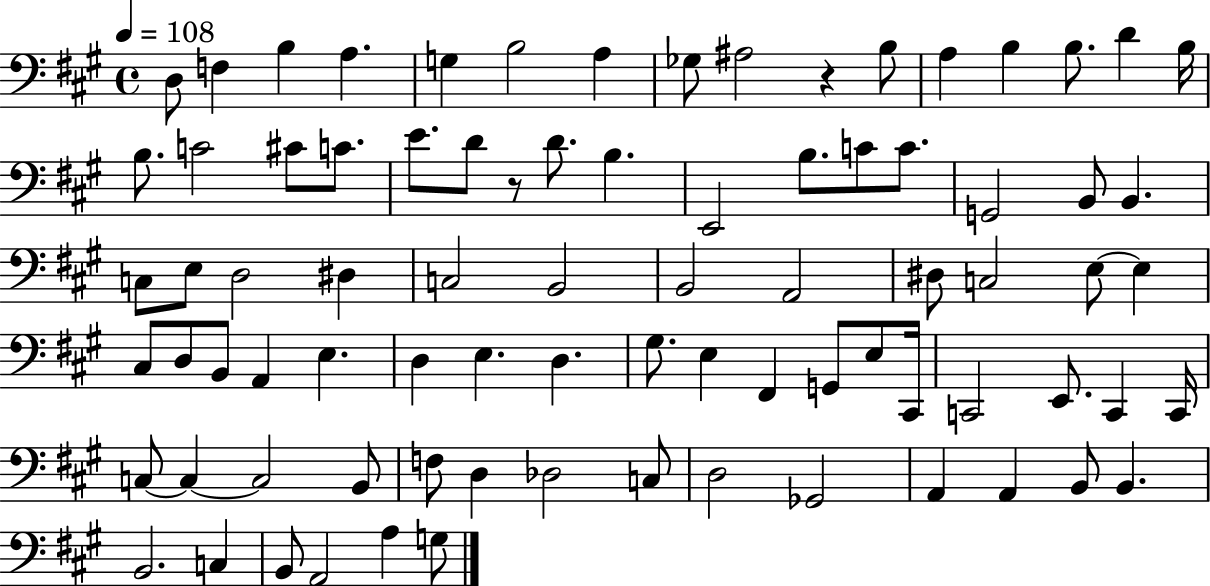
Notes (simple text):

D3/e F3/q B3/q A3/q. G3/q B3/h A3/q Gb3/e A#3/h R/q B3/e A3/q B3/q B3/e. D4/q B3/s B3/e. C4/h C#4/e C4/e. E4/e. D4/e R/e D4/e. B3/q. E2/h B3/e. C4/e C4/e. G2/h B2/e B2/q. C3/e E3/e D3/h D#3/q C3/h B2/h B2/h A2/h D#3/e C3/h E3/e E3/q C#3/e D3/e B2/e A2/q E3/q. D3/q E3/q. D3/q. G#3/e. E3/q F#2/q G2/e E3/e C#2/s C2/h E2/e. C2/q C2/s C3/e C3/q C3/h B2/e F3/e D3/q Db3/h C3/e D3/h Gb2/h A2/q A2/q B2/e B2/q. B2/h. C3/q B2/e A2/h A3/q G3/e